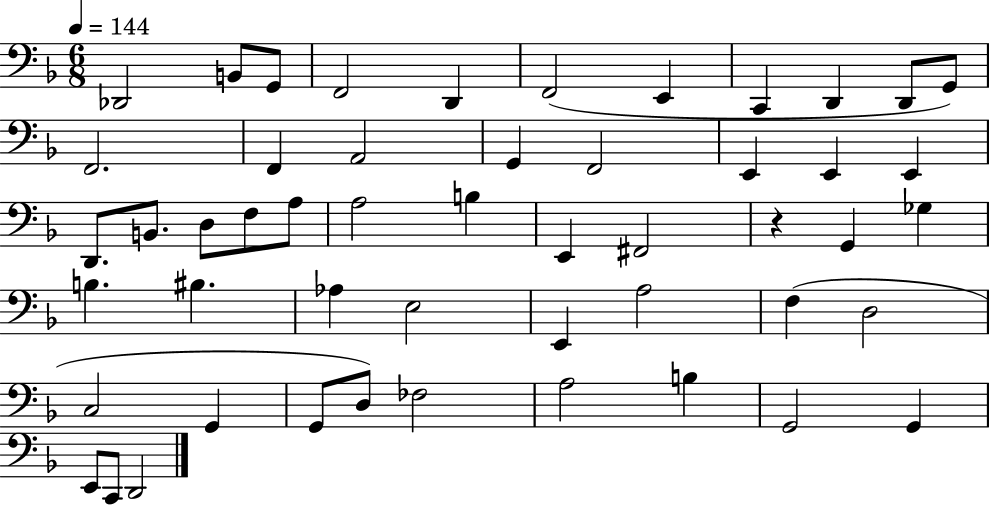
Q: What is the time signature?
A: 6/8